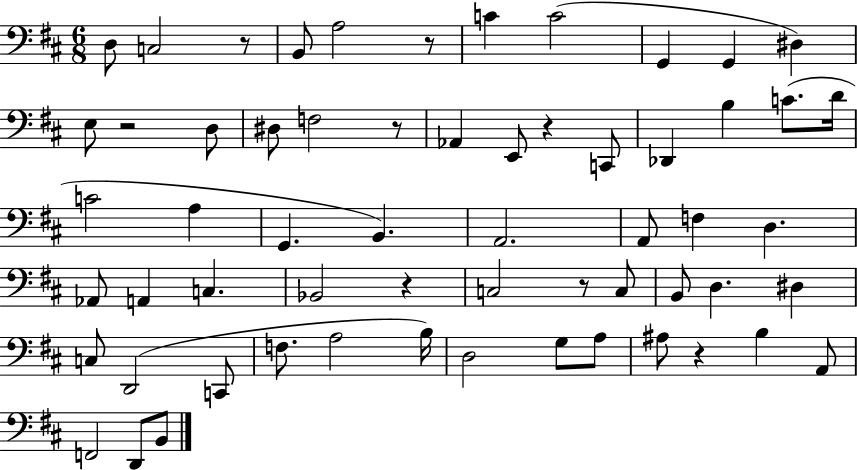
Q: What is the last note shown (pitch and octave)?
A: B2